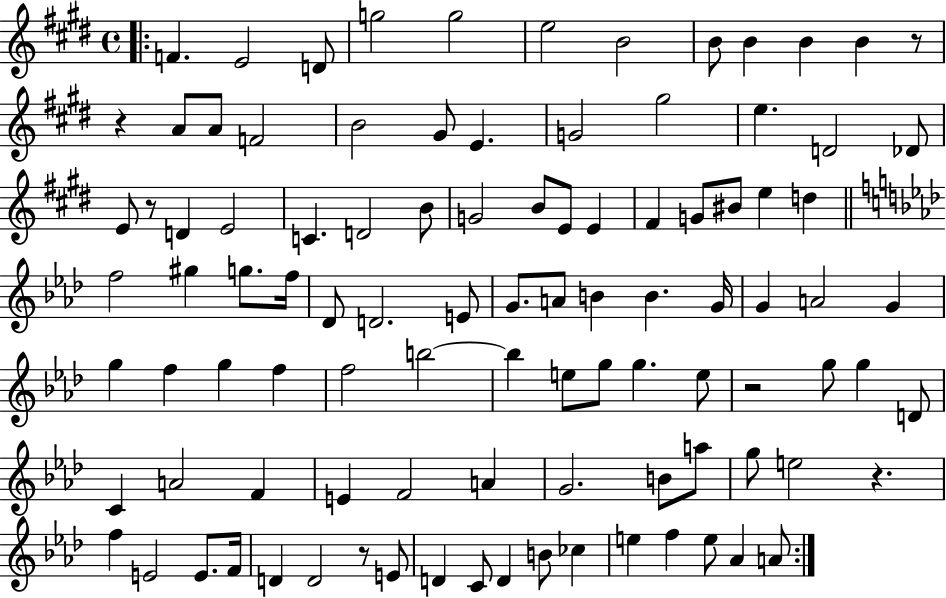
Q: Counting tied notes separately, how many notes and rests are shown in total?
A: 100